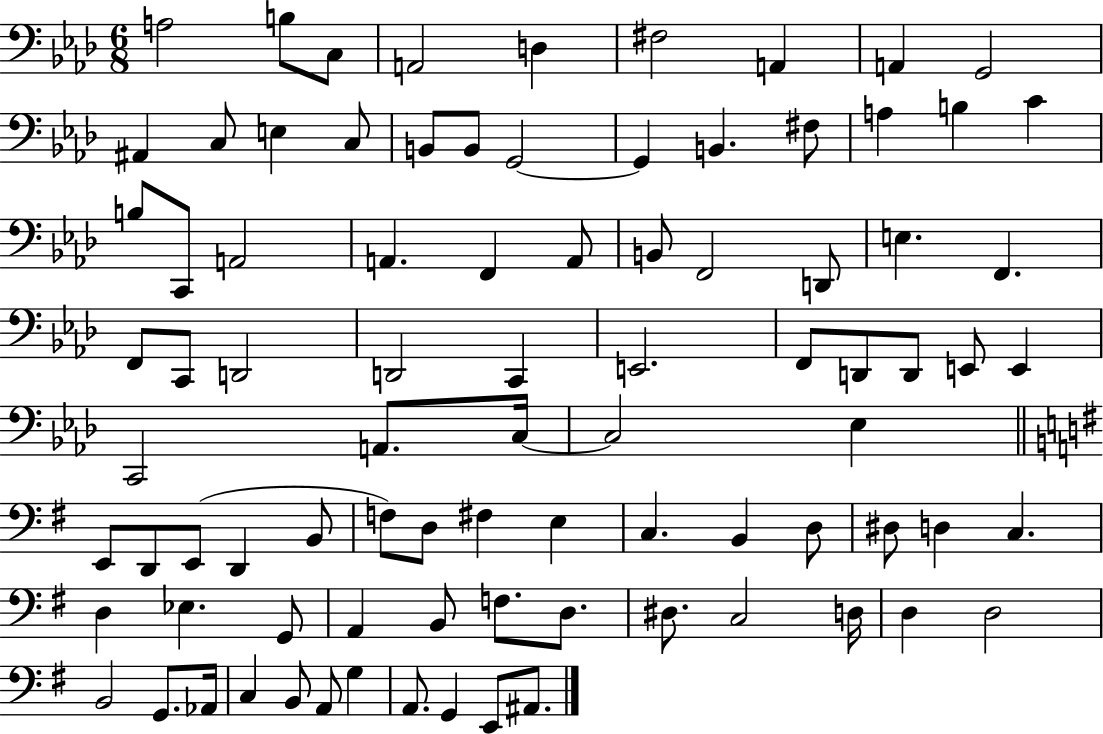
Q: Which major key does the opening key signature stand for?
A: Ab major